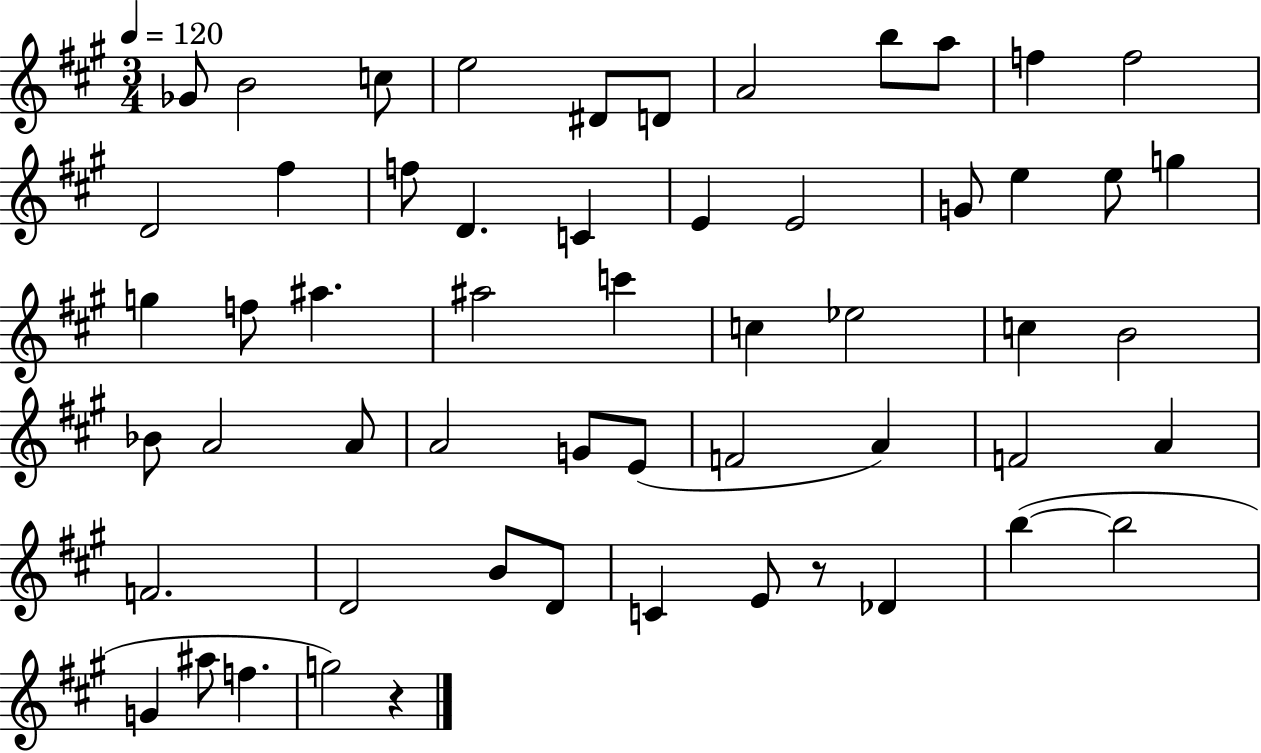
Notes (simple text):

Gb4/e B4/h C5/e E5/h D#4/e D4/e A4/h B5/e A5/e F5/q F5/h D4/h F#5/q F5/e D4/q. C4/q E4/q E4/h G4/e E5/q E5/e G5/q G5/q F5/e A#5/q. A#5/h C6/q C5/q Eb5/h C5/q B4/h Bb4/e A4/h A4/e A4/h G4/e E4/e F4/h A4/q F4/h A4/q F4/h. D4/h B4/e D4/e C4/q E4/e R/e Db4/q B5/q B5/h G4/q A#5/e F5/q. G5/h R/q